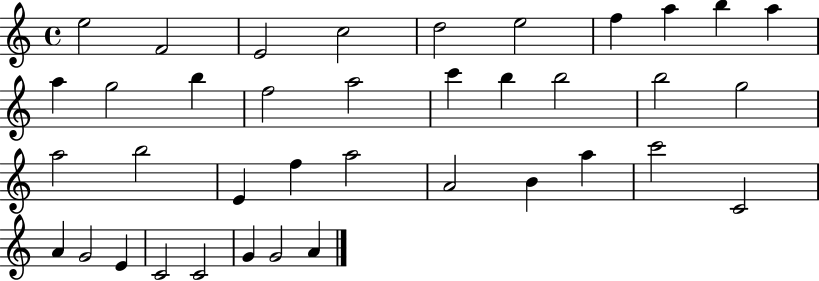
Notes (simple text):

E5/h F4/h E4/h C5/h D5/h E5/h F5/q A5/q B5/q A5/q A5/q G5/h B5/q F5/h A5/h C6/q B5/q B5/h B5/h G5/h A5/h B5/h E4/q F5/q A5/h A4/h B4/q A5/q C6/h C4/h A4/q G4/h E4/q C4/h C4/h G4/q G4/h A4/q